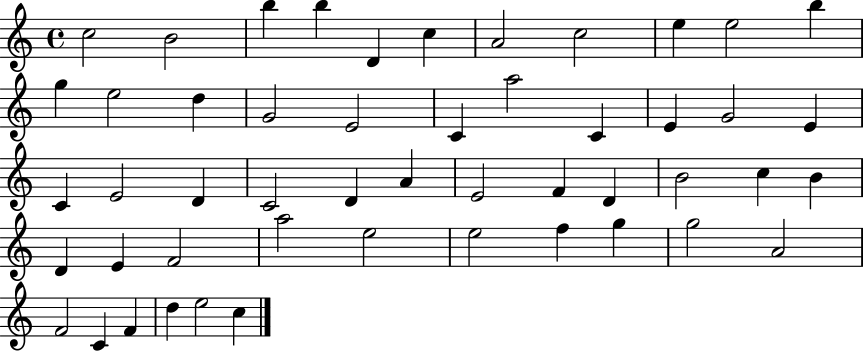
{
  \clef treble
  \time 4/4
  \defaultTimeSignature
  \key c \major
  c''2 b'2 | b''4 b''4 d'4 c''4 | a'2 c''2 | e''4 e''2 b''4 | \break g''4 e''2 d''4 | g'2 e'2 | c'4 a''2 c'4 | e'4 g'2 e'4 | \break c'4 e'2 d'4 | c'2 d'4 a'4 | e'2 f'4 d'4 | b'2 c''4 b'4 | \break d'4 e'4 f'2 | a''2 e''2 | e''2 f''4 g''4 | g''2 a'2 | \break f'2 c'4 f'4 | d''4 e''2 c''4 | \bar "|."
}